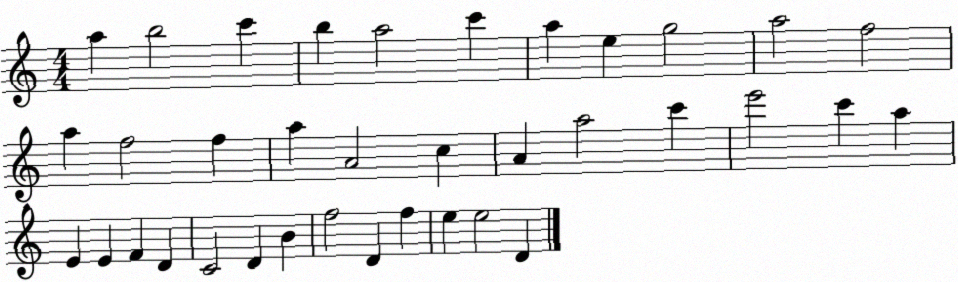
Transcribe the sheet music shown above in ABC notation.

X:1
T:
M:4/4
L:1/8
K:C
a2 b4 c'2 | b2 a4 c'2 | a2 e2 g4 | a4 f4 |
a2 f4 f2 | a2 A4 c2 | A2 a4 c'2 | e'4 c'2 a2 |
E2 E2 F2 D2 | C4 D2 B2 | f4 D2 f2 | e2 e4 D2 |]